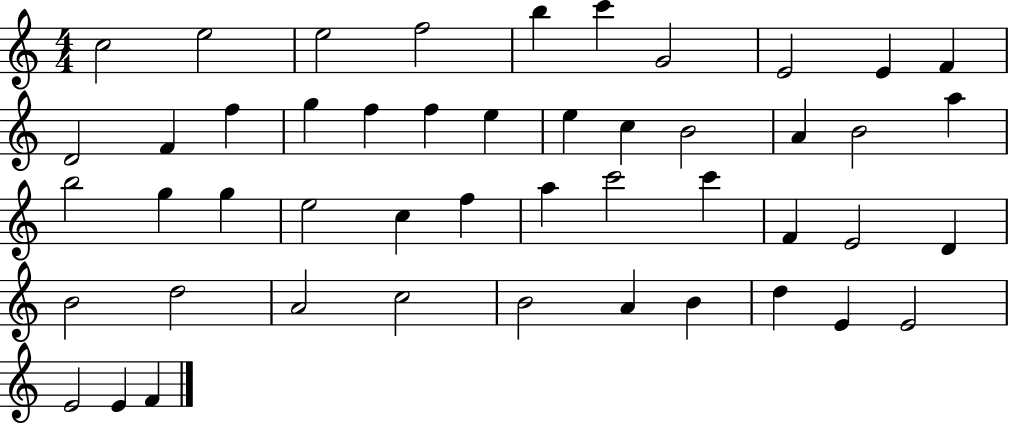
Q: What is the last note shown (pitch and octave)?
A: F4